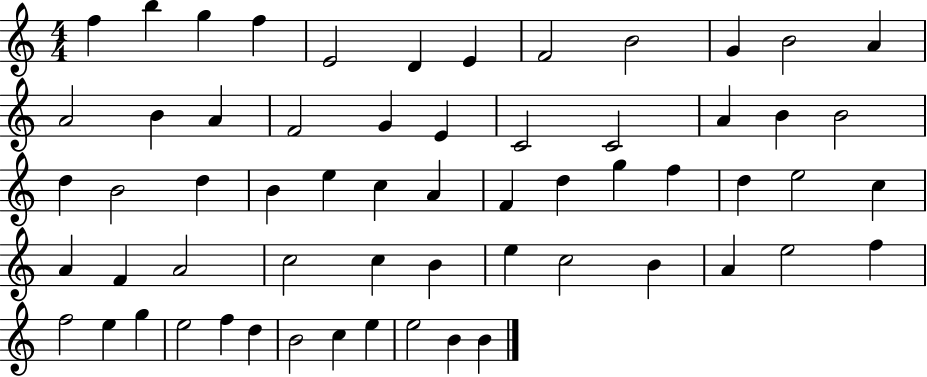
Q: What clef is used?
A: treble